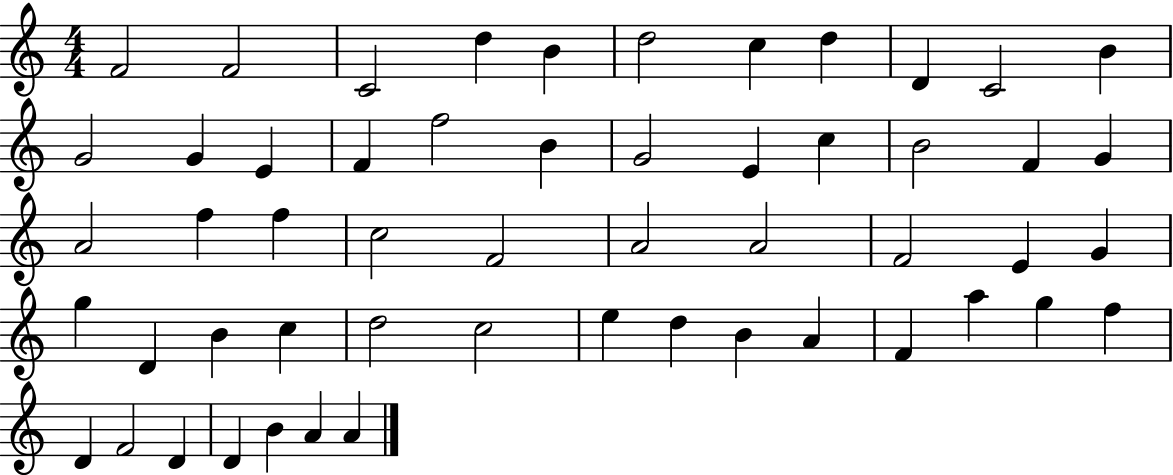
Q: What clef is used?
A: treble